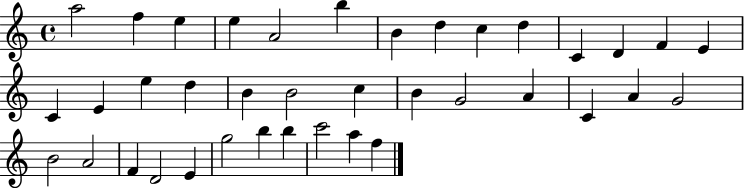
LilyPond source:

{
  \clef treble
  \time 4/4
  \defaultTimeSignature
  \key c \major
  a''2 f''4 e''4 | e''4 a'2 b''4 | b'4 d''4 c''4 d''4 | c'4 d'4 f'4 e'4 | \break c'4 e'4 e''4 d''4 | b'4 b'2 c''4 | b'4 g'2 a'4 | c'4 a'4 g'2 | \break b'2 a'2 | f'4 d'2 e'4 | g''2 b''4 b''4 | c'''2 a''4 f''4 | \break \bar "|."
}